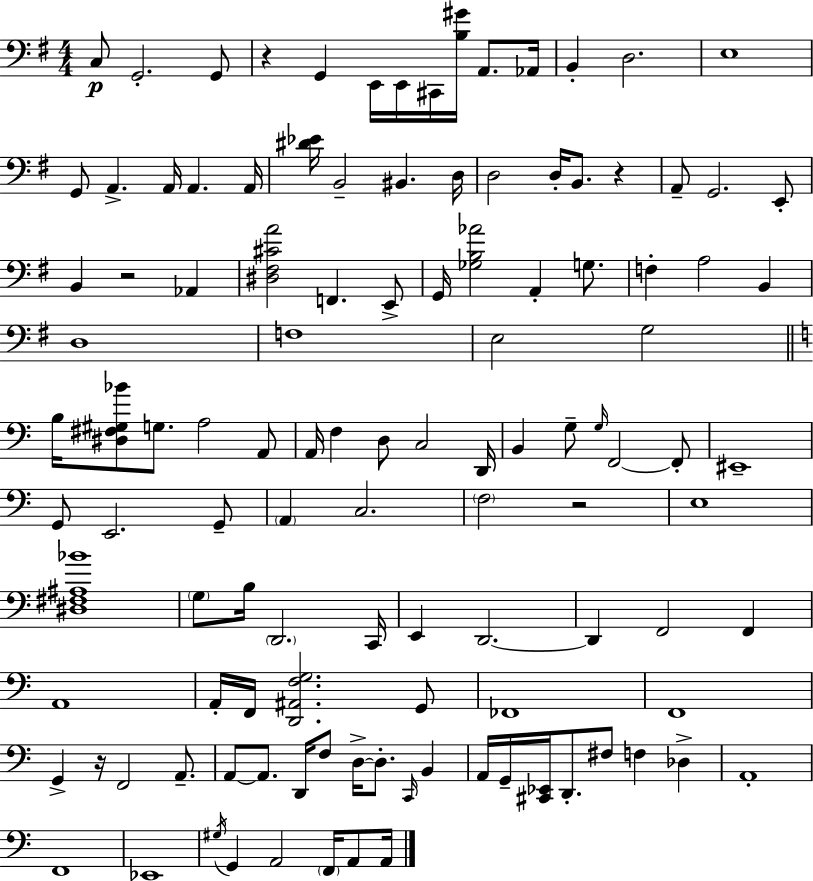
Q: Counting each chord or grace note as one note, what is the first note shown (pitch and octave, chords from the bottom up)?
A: C3